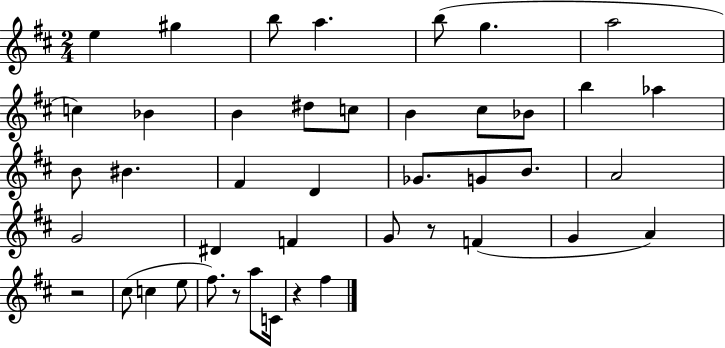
E5/q G#5/q B5/e A5/q. B5/e G5/q. A5/h C5/q Bb4/q B4/q D#5/e C5/e B4/q C#5/e Bb4/e B5/q Ab5/q B4/e B#4/q. F#4/q D4/q Gb4/e. G4/e B4/e. A4/h G4/h D#4/q F4/q G4/e R/e F4/q G4/q A4/q R/h C#5/e C5/q E5/e F#5/e. R/e A5/e C4/s R/q F#5/q